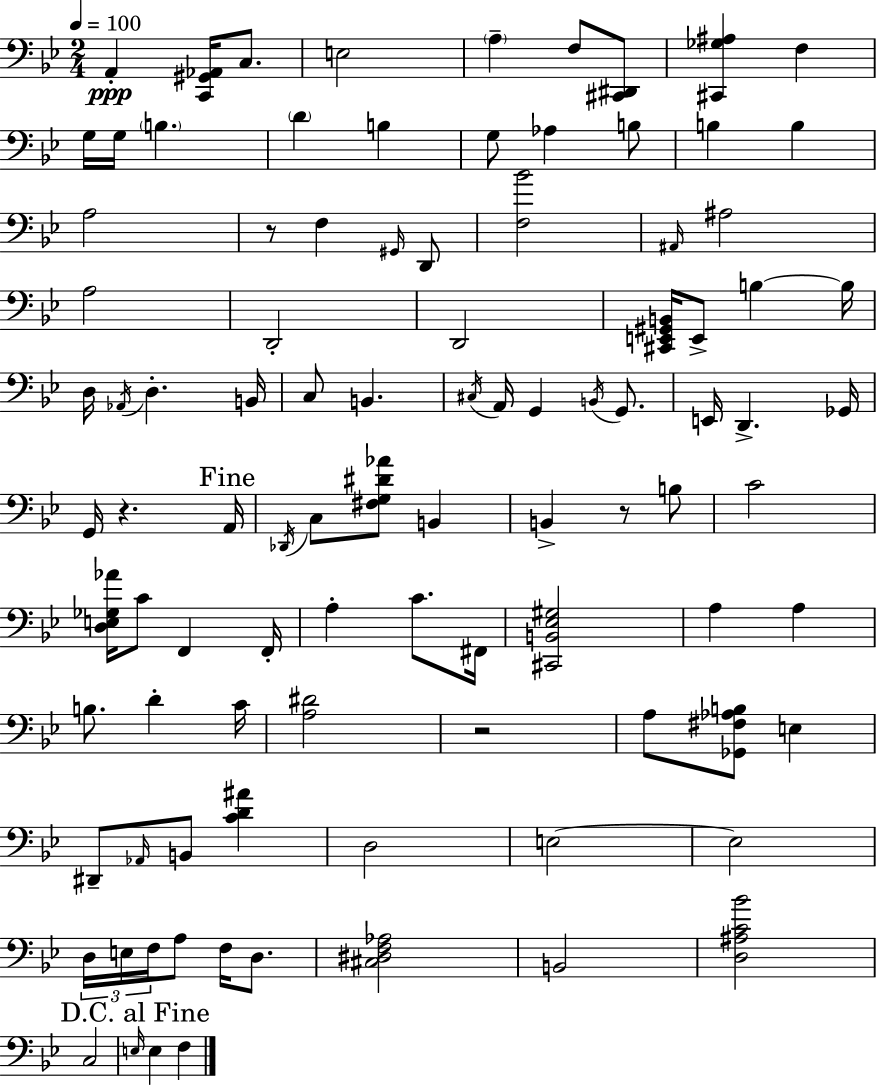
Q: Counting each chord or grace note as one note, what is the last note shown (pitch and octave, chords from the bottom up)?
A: F3